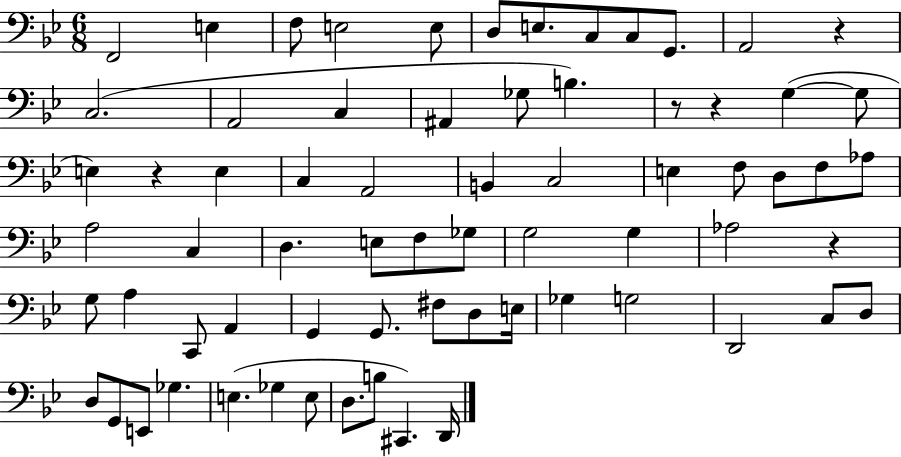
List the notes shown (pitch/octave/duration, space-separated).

F2/h E3/q F3/e E3/h E3/e D3/e E3/e. C3/e C3/e G2/e. A2/h R/q C3/h. A2/h C3/q A#2/q Gb3/e B3/q. R/e R/q G3/q G3/e E3/q R/q E3/q C3/q A2/h B2/q C3/h E3/q F3/e D3/e F3/e Ab3/e A3/h C3/q D3/q. E3/e F3/e Gb3/e G3/h G3/q Ab3/h R/q G3/e A3/q C2/e A2/q G2/q G2/e. F#3/e D3/e E3/s Gb3/q G3/h D2/h C3/e D3/e D3/e G2/e E2/e Gb3/q. E3/q. Gb3/q E3/e D3/e. B3/e C#2/q. D2/s